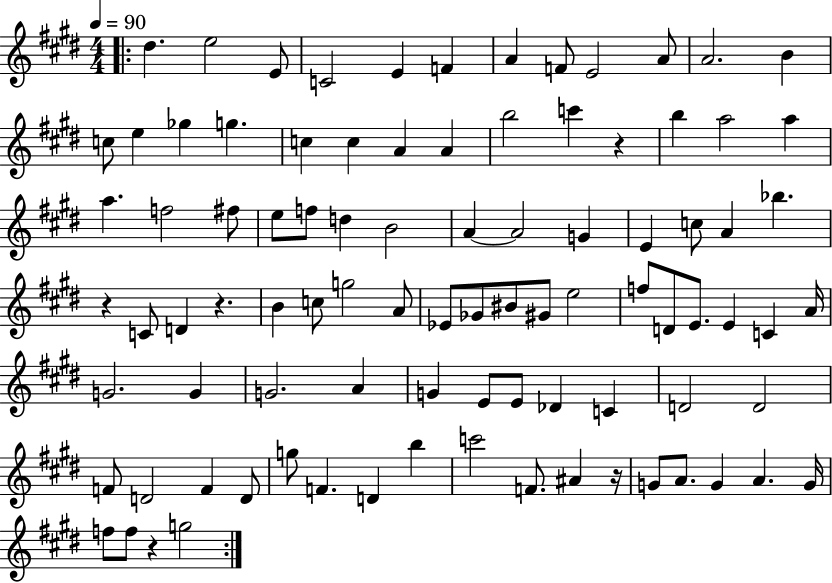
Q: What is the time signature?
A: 4/4